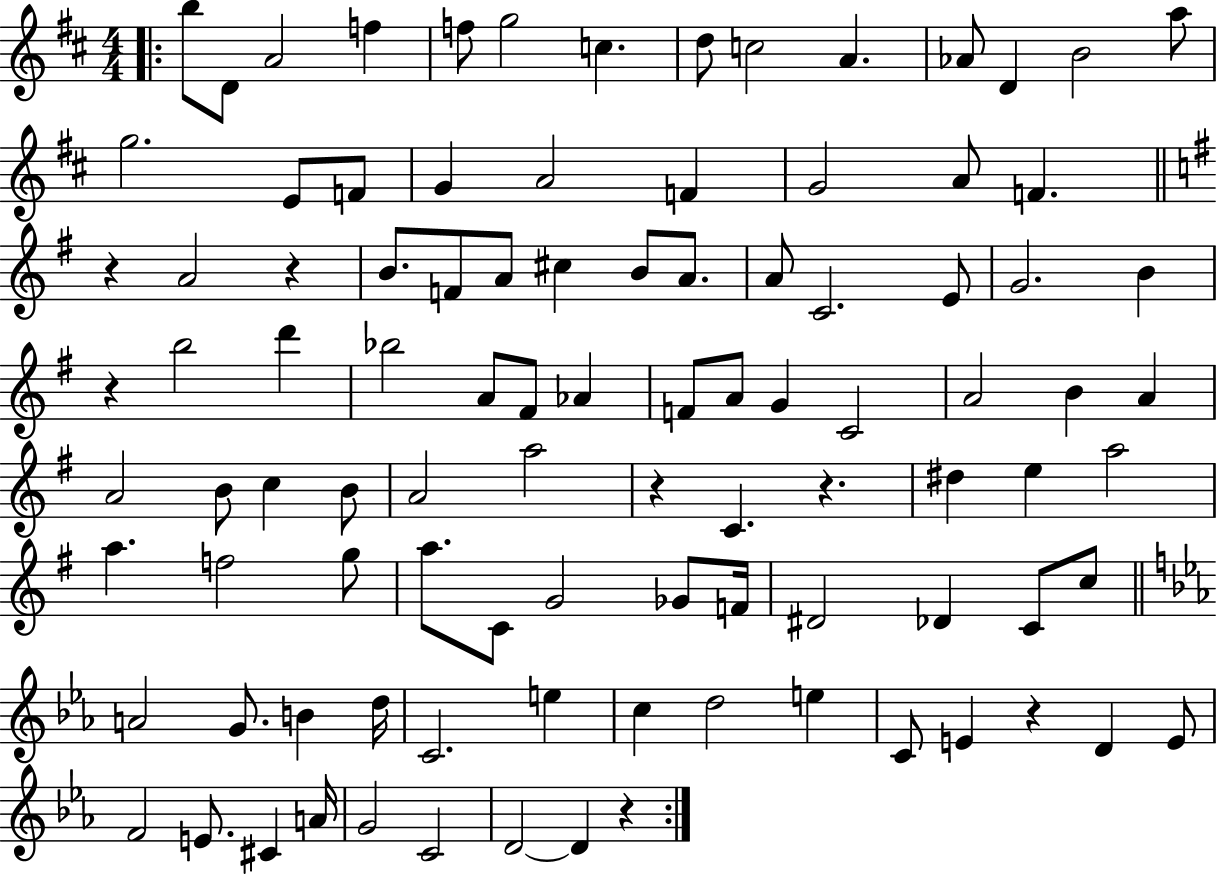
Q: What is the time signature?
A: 4/4